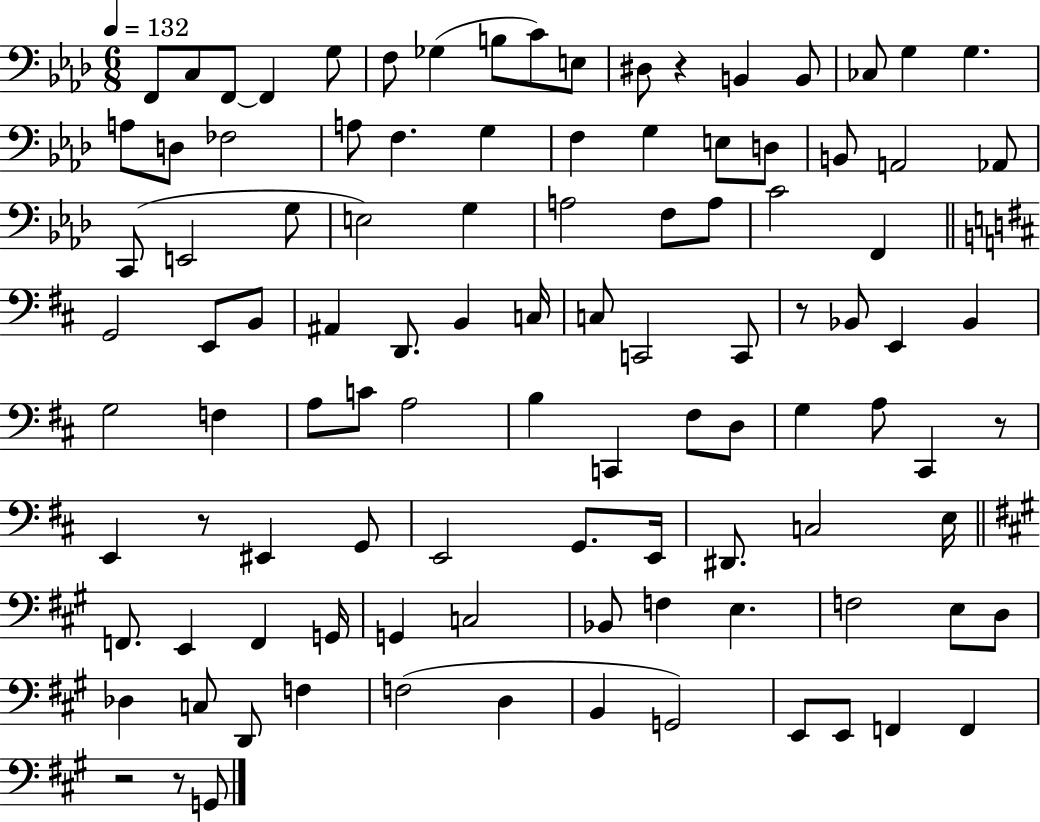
X:1
T:
M:6/8
L:1/8
Q:1/4=132
K:Ab clef=bass
F,, C, F,,- F,,2 G, | F, (_G,2 =B, C) =E, | ^D, z2 =B,,2 =B,, | _C, G,2 G,3 |
=A, =D, _F,4 | =A, F,3 G,2 | F,2 G,2 =E, =D, | =B,, =A,,4 _A,, |
(C,, =E,,4 G, | =E,4) G,2 | =A,4 F, =A, | C4 F,,2 ||
K:D clef=bass
G,,4 E,, B,, | ^A,,2 D,,3/2 B,,2 =C,/2 | =C, =C,,4 =C,, | z _B,, E,,2 _B,,2 |
G,4 =F,2 | A, =C A,4 | B,2 =C,,2 F, D, | G,2 A, C,,2 z |
E,,2 z ^E,,2 G,, | E,,4 G,,3/2 E,,/2 | ^D,,3/2 =C,4 E,/2 ||
K:A clef=bass
=F,,3/2 E,,2 =F,,2 =G,,/2 | =G,,2 =C,4 | _B,, =F,2 E,3 | =F,4 E, D, |
_D,2 =C, =D,, =F,2 | (=F,4 D,2 | B,,2 =G,,4) | E,, E,, =F,,2 =F,,2 |
z4 z =G,, |]